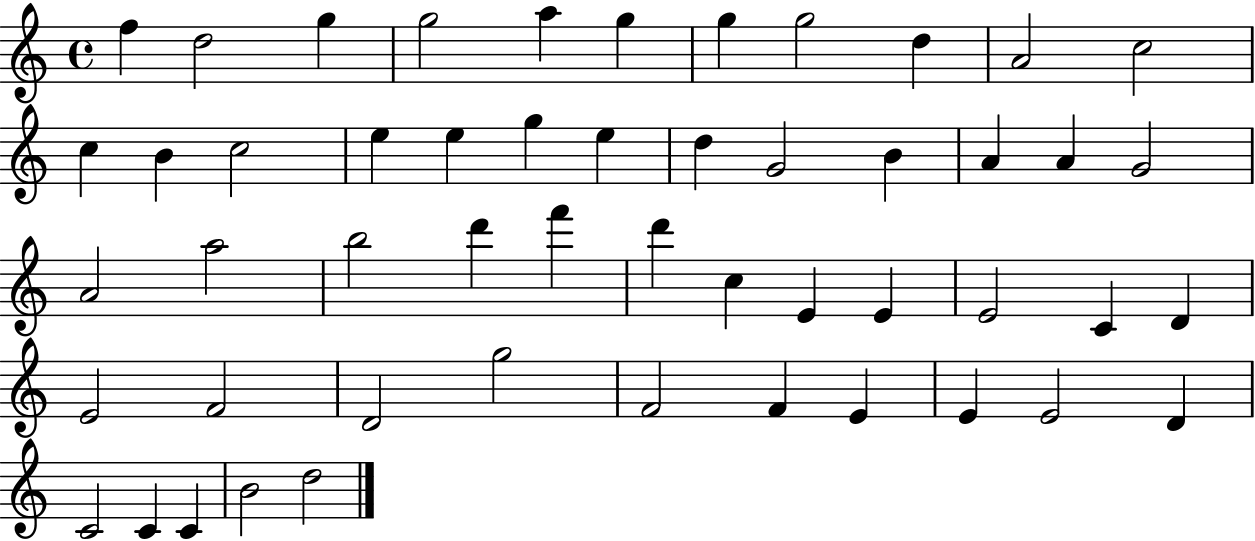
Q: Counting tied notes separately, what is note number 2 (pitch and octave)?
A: D5